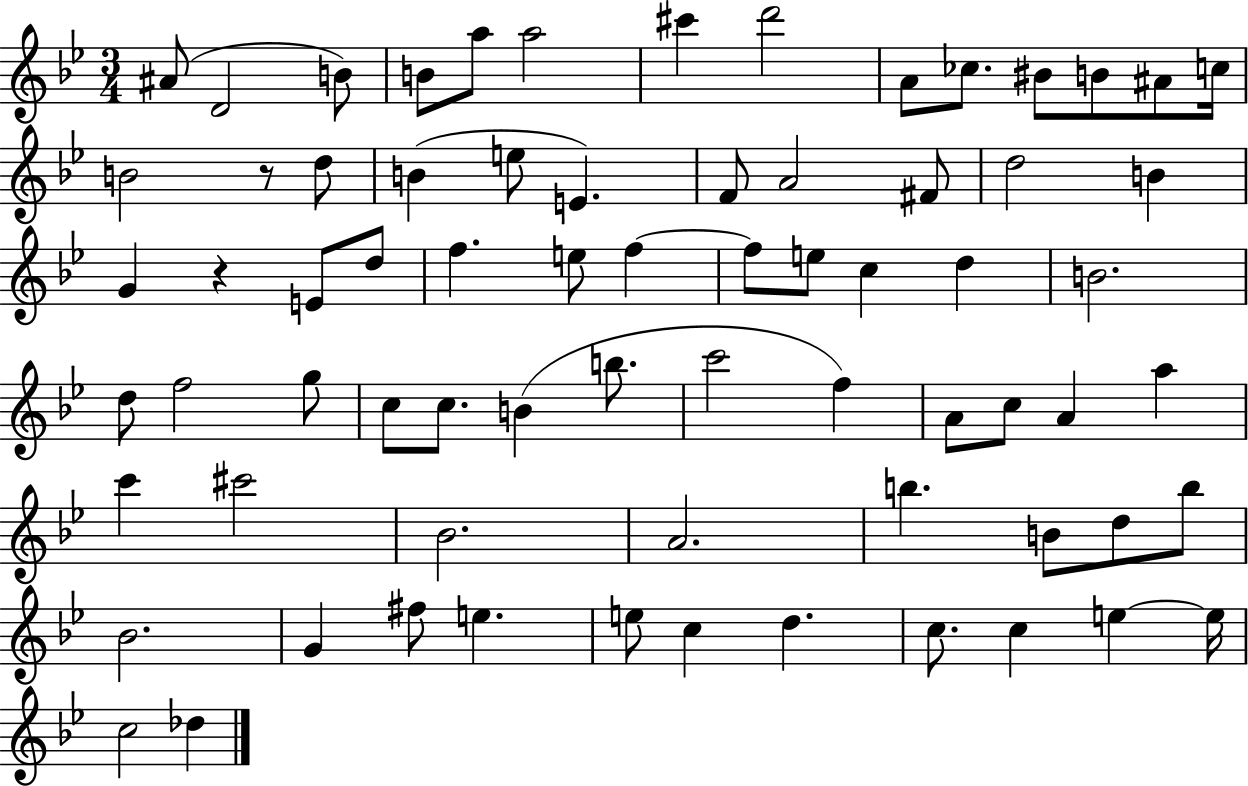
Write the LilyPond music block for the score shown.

{
  \clef treble
  \numericTimeSignature
  \time 3/4
  \key bes \major
  ais'8( d'2 b'8) | b'8 a''8 a''2 | cis'''4 d'''2 | a'8 ces''8. bis'8 b'8 ais'8 c''16 | \break b'2 r8 d''8 | b'4( e''8 e'4.) | f'8 a'2 fis'8 | d''2 b'4 | \break g'4 r4 e'8 d''8 | f''4. e''8 f''4~ | f''8 e''8 c''4 d''4 | b'2. | \break d''8 f''2 g''8 | c''8 c''8. b'4( b''8. | c'''2 f''4) | a'8 c''8 a'4 a''4 | \break c'''4 cis'''2 | bes'2. | a'2. | b''4. b'8 d''8 b''8 | \break bes'2. | g'4 fis''8 e''4. | e''8 c''4 d''4. | c''8. c''4 e''4~ e''16 | \break c''2 des''4 | \bar "|."
}